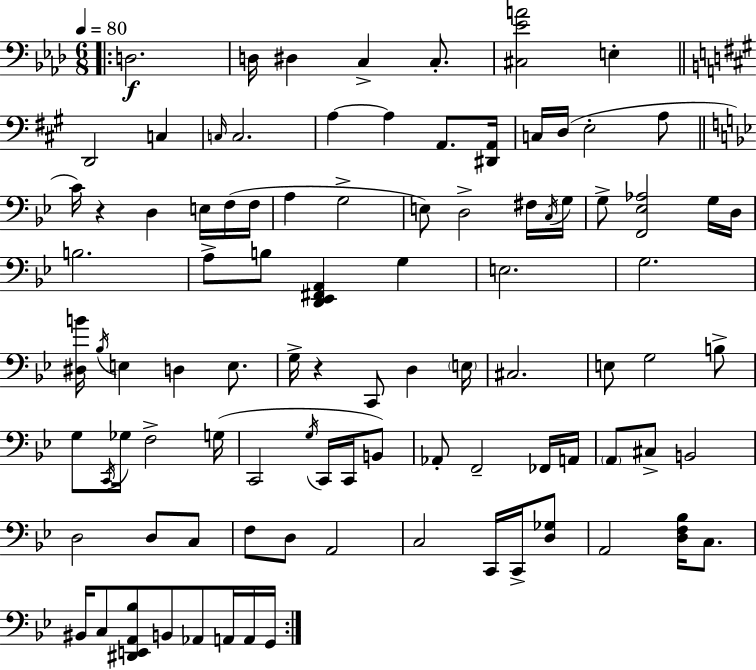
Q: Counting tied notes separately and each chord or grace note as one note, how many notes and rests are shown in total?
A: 95